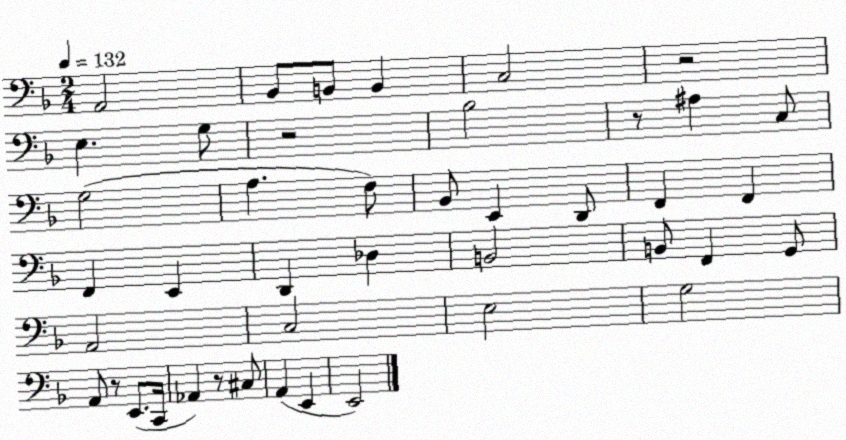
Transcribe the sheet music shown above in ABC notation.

X:1
T:
M:2/4
L:1/8
Q:1/4=132
K:F clef=bass
A,,4 | B,, =B,, =B,,2 | C,4 | z4 |
E,3 G, | z4 | B,4 | z ^A,2 C, |
(G,4 | A,3 F,) | B,, E,,2 D,, | F,,2 F,,2 |
F,,2 E,,2 | D,,2 _D,2 | =B,,4 | =B,, F,,2 G,, |
A,,4 | C,4 | E,4 | G,4 |
A,, z (E,,3/2 C,,/2 | _A,,2) z ^C, | (A,,2 E,,2 | E,,4) |]